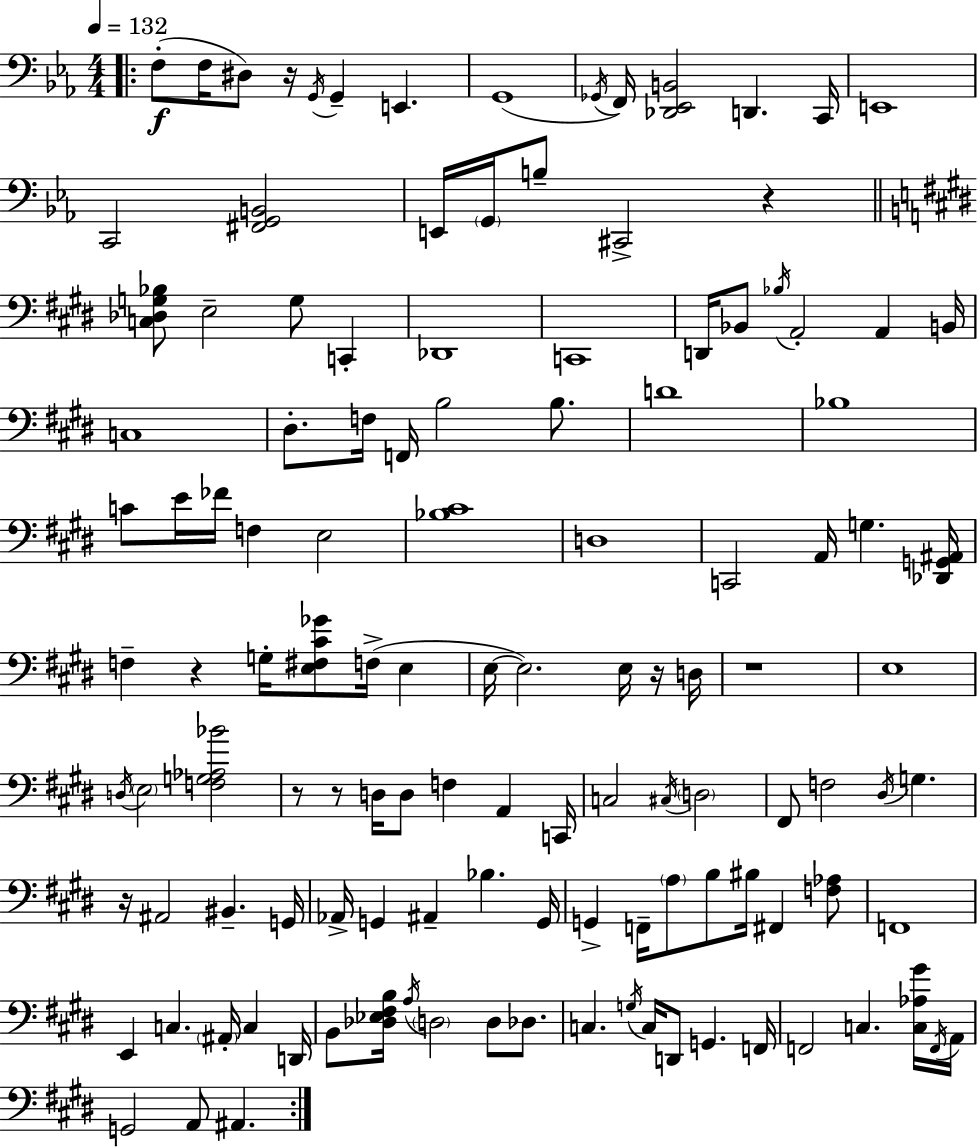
X:1
T:
M:4/4
L:1/8
Q:1/4=132
K:Cm clef=bass
|: (!f!.F, F,/2 ^D,) z/2 {/G,,/2} !tenuto!G,,2 =E,,3 | (G,,8 | {/_G,,/2} F,,/2) [_D,,E,,=B,,]4 =D,,3 C,,/2 | =E,,8 |
C,,4 [^F,,G,,=B,,]4 | =E,,/2 G,,/2 !tenuto!=B, !accent!^C,,4 z2 ||
K:E clef=bass
[=C,_D,=G,_B,] !tenuto!E,4 =G, .=C,,2 | _D,,8 | =C,,8 | =D,,/2 _B,, {/_B,/2} .A,,4 A,,2 =B,,/2 |
=C,8 | .D,3/2 =F,/2 =F,,/2 B,4 B,3/2 | =D8 | _B,8 |
=C E/2 _F/2 =F,2 E,4 | [_B,C]8 | =D,8 | =C,,4 A,,/2 =G,3 [_D,,=G,,^A,,]/2 |
!tenuto!=F,2 z2 .=G,/2 [E,^F,C_G] (!accent!=F,/2 E,2 | E,/2- E,6) E,/2 z/2 =D,/2 | z8 | E,8 |
{/=D,/2} E,4 [=F,=G,_A,_B]4 | z z =D,/2 =D, =F,2 A,,2 =C,,/2 | =C,4 {/^C,/2} =D,4 | F,, =F,4 {/D,/2} =G,3 |
z/2 ^A,,4 !tenuto!^B,,3 =G,,/2 | !accent!_A,,/2 =G,,2 !tenuto!^A,,2 _B,3 =G,,/2 | !accent!=G,,2 !tenuto!=F,,/2 A, B, ^B,/2 ^F,,2 [=F,_A,] | =F,,8 |
E,,2 =C,3 .^A,,/2 =C,2 =D,,/2 | B,, [_D,_E,F,B,]/2 {/A,/2} =D,4 =D, _D,3/2 | =C,3 {/=G,/2} =C,/2 =D,, =G,,3 =F,,/2 | =F,,4 =C,3 [=C,_A,G]/2 {/=F,,/2} =A,,/2 |
=G,,4 A,, ^A,,3 :|